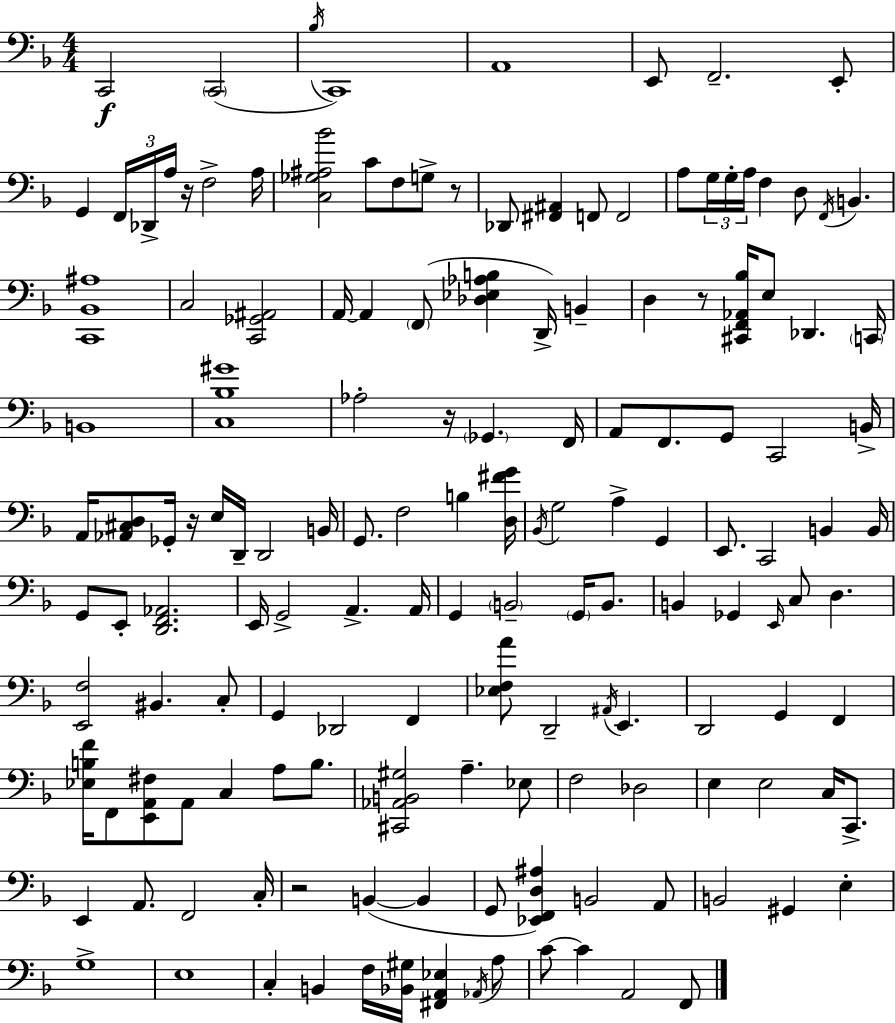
C2/h C2/h {Bb3/s} C2/w A2/w E2/e F2/h. E2/e G2/q 3(F2/s Db2/s A3/s) R/s F3/h A3/s [C3,Gb3,A#3,Bb4]/h C4/e F3/e G3/e R/e Db2/e [F#2,A#2]/q F2/e F2/h A3/e 3(G3/s G3/s A3/s) F3/q D3/e {F2/s} B2/q. [C2,Bb2,A#3]/w C3/h [C2,Gb2,A#2]/h A2/s A2/q F2/e [Db3,Eb3,Ab3,B3]/q D2/s B2/q D3/q R/e [C#2,F2,Ab2,Bb3]/s E3/e Db2/q. C2/s B2/w [C3,Bb3,G#4]/w Ab3/h R/s Gb2/q. F2/s A2/e F2/e. G2/e C2/h B2/s A2/s [Ab2,C#3,D3]/e Gb2/s R/s E3/s D2/s D2/h B2/s G2/e. F3/h B3/q [D3,F#4,G4]/s {Bb2/s} G3/h A3/q G2/q E2/e. C2/h B2/q B2/s G2/e E2/e [D2,F2,Ab2]/h. E2/s G2/h A2/q. A2/s G2/q B2/h G2/s B2/e. B2/q Gb2/q {E2/s} C3/e D3/q. [E2,F3]/h B#2/q. C3/e G2/q Db2/h F2/q [Eb3,F3,A4]/e D2/h {A#2/s} E2/q. D2/h G2/q F2/q [Eb3,B3,F4]/s F2/e [E2,A2,F#3]/e A2/e C3/q A3/e B3/e. [C#2,Ab2,B2,G#3]/h A3/q. Eb3/e F3/h Db3/h E3/q E3/h C3/s C2/e. E2/q A2/e. F2/h C3/s R/h B2/q B2/q G2/e [Eb2,F2,D3,A#3]/q B2/h A2/e B2/h G#2/q E3/q G3/w E3/w C3/q B2/q F3/s [Bb2,G#3]/s [F#2,A2,Eb3]/q {Ab2/s} A3/e C4/e C4/q A2/h F2/e